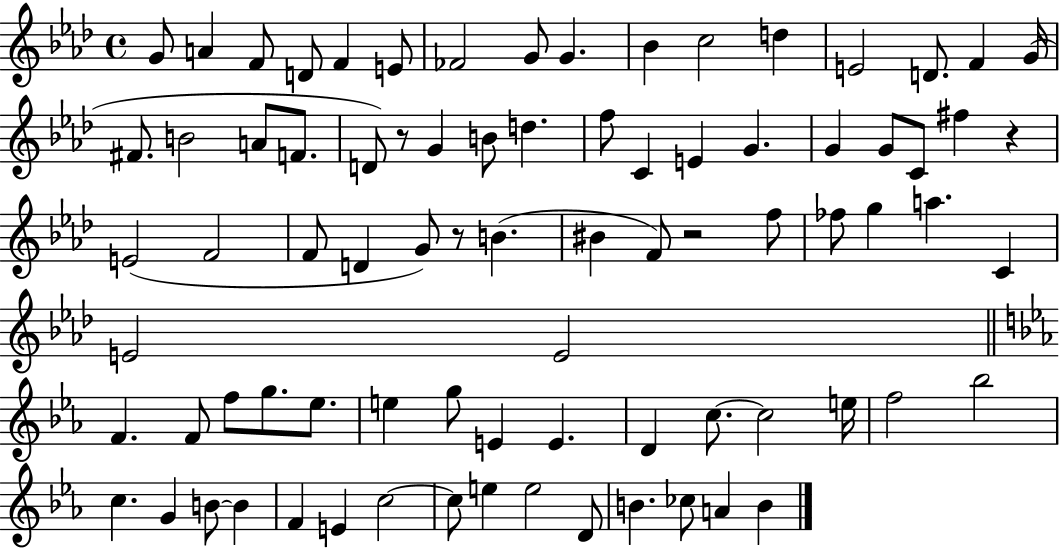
X:1
T:
M:C
L:1/8
K:Ab
G =A2 F =D F2 =E | _F4 G G3 | B2 c4 =d2 | =E4 =D3/2 F2 (G/2 |
^F3/2 =B4 =A =F3/2 | =D) z G2 =B =d3 | f C2 =E2 G3 | G2 G C ^f2 z2 |
(=E4 F4 | F =D2 G) z (=B3 | ^B2 F) z4 f | _f g2 =a3 C2 |
=E4 =E4 ||
K:Eb
F3 F f g3/2 e3/2 | =e2 g =E2 =E3 | D2 c3/2- c4 =e/2 | f4 b4 |
c3 G2 =B- =B2 | F2 =E2 c4- | c =e2 =e4 D | =B3 _c =A2 =B2 |]